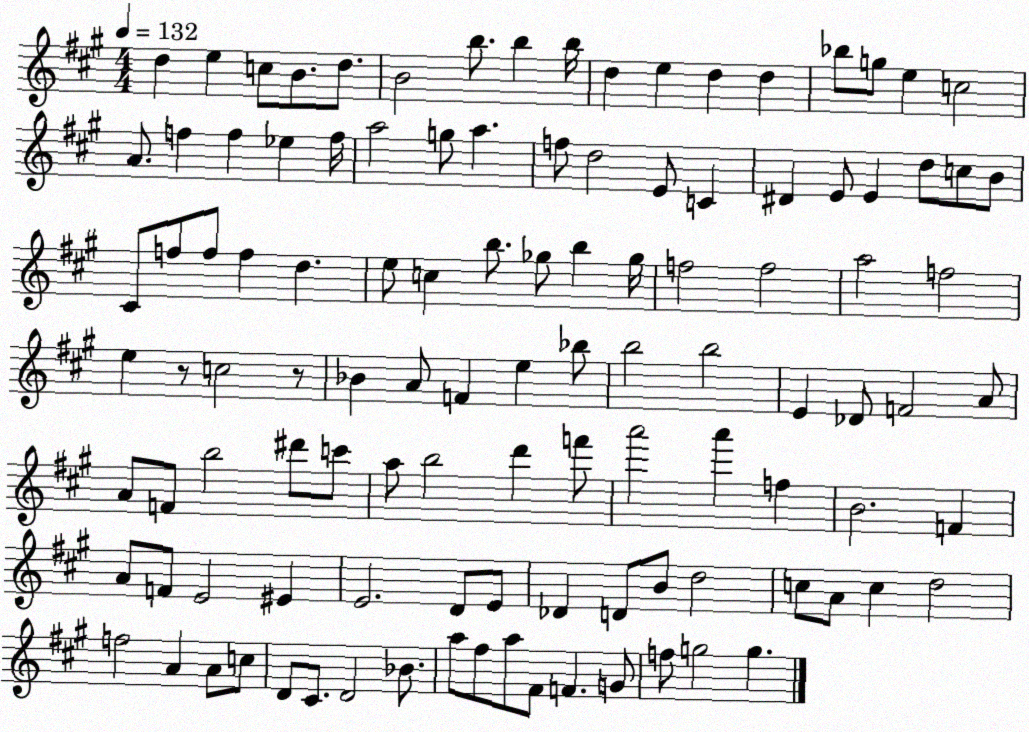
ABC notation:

X:1
T:
M:4/4
L:1/8
Q:1/4=132
K:A
d2 e2 =c B3/2 d3/2 | B4 b3/2 b2 b/2 | d2 e2 d2 d2 | _b =g e2 =c4 |
A3/2 =f2 =f2 _e2 =f/2 | a4 =g a3 | =f d4 E =C2 | ^D2 E E2 =d =c B |
C =f =f =f2 d3 | e =c2 b3/2 _g b2 _g/2 | =f4 =f4 | a4 =f4 |
e2 z =c4 z | _B2 A =F2 e2 _b | b4 b4 | E2 _D =F4 A |
A =F b4 ^d' =c' | a b4 d'2 =f' | a'4 a'2 =f2 | B6 =F2 |
A =F E4 ^E2 | E6 D E | _D2 =D B =d4 | =c A =c2 d4 |
=f4 A2 A =c | D C3/2 D4 _B3/2 | a f a F =F3 =G | =f =g4 =g3 |]